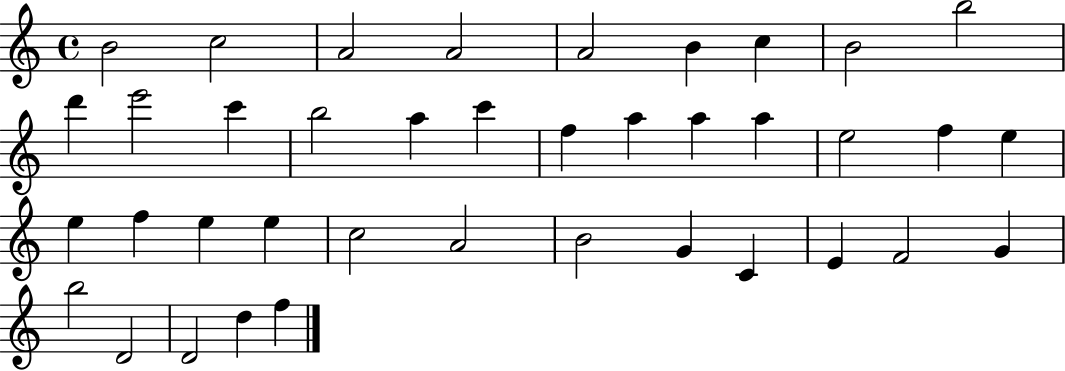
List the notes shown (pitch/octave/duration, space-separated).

B4/h C5/h A4/h A4/h A4/h B4/q C5/q B4/h B5/h D6/q E6/h C6/q B5/h A5/q C6/q F5/q A5/q A5/q A5/q E5/h F5/q E5/q E5/q F5/q E5/q E5/q C5/h A4/h B4/h G4/q C4/q E4/q F4/h G4/q B5/h D4/h D4/h D5/q F5/q